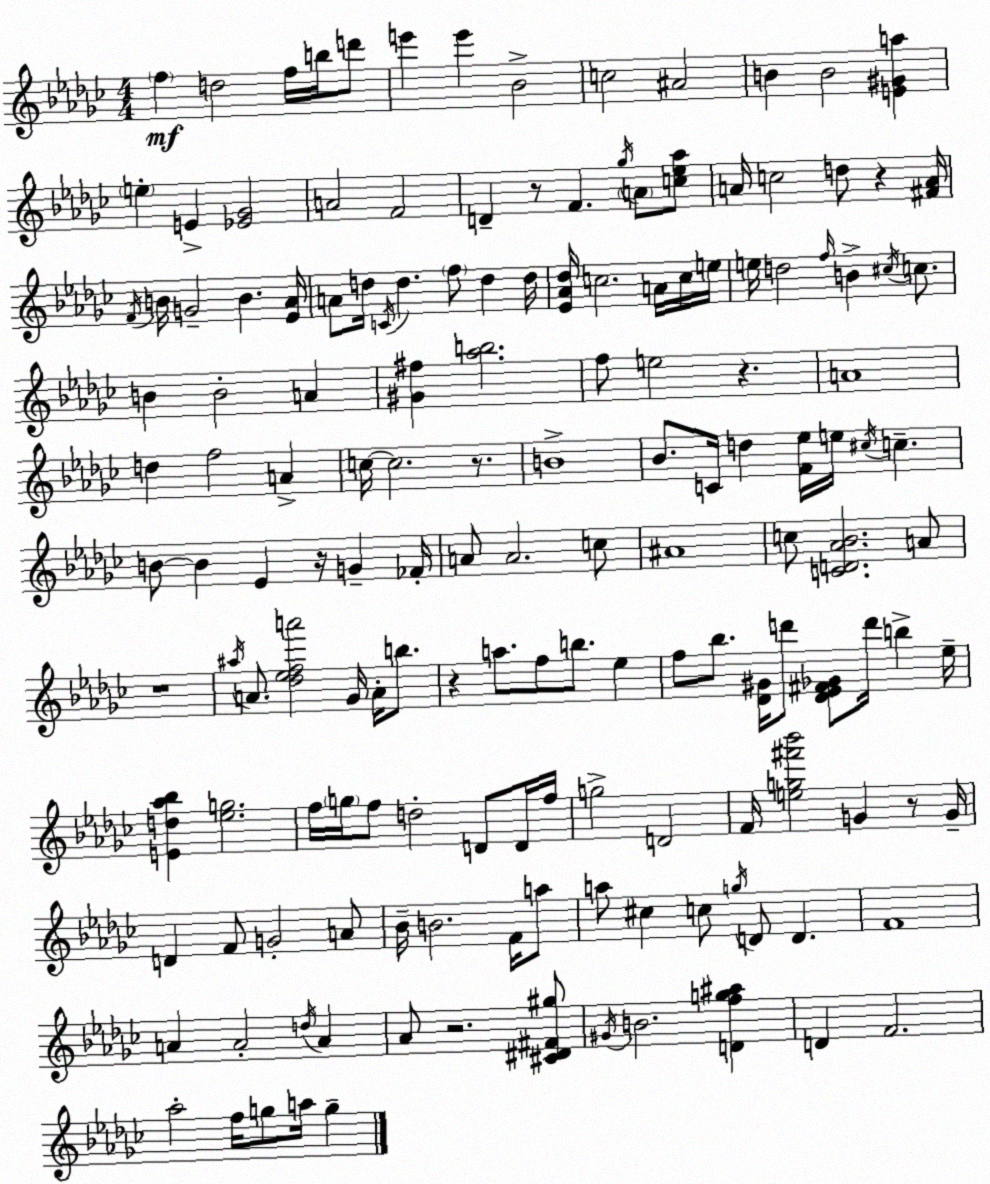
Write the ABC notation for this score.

X:1
T:
M:4/4
L:1/8
K:Ebm
!mf!f2 =d4 f/2 =b/2 =d' | =e'2 =e'2 !accent!B4 | =c4 ^A4 | =B2 =B4 [=E^G=a]2 |
.=e2 !accent!=E2 [_EG]4 | =A4 F4 | !tenuto!=D2 z F3 {/g/2} =A [=ce_a] | =A/2 =c4 =d z2 [^F=A]/2 |
{/F/2} =B/2 !tenuto!=G4 =B3 [EA]/2 | =A =d/2 {/=C/2} =d3 f =d2 =d/2 | [EAd]/2 =c6 =A/2 =c/2 =e/2 | =e/2 =d4 {f/2} !accent!=B2 {/^c/2} =c3/2 |
=B2 .=B4 =A2 | [^G^f]2 [a=b]6 | f =e4 z3 | =A8 |
=d2 f4 !accent!=A2 | =c/2- =c6 z3/2 | !accent!=B8 | B3/2 =C/2 =d2 [Fe]/2 =e/2 {/^c/2} !tenuto!=c3 |
=B- =B2 E2 z/2 !tenuto!=G2 ._F/2 | =A =A6 =c | ^A8 | =c [=C=DAB]6 =A |
z8 | {/^a/2} =A3/2 [def=a']4 G/2 .=A/2 =b3/2 | z2 =a3/2 f =b3/2 e2 | f b3/2 [D^G]/2 =d' [_DE^F_G] =d'/2 !accent!=b2 !tenuto!e/2 |
[=E=dab]2 [_e=g]6 | f/2 =g/2 f .=d4 =D =D/2 f/2 | !accent!=g4 =D4 | F/2 [=e=g^f'b']4 =G2 z !tenuto!=G/2 |
=D2 F .=G4 =A | !tenuto!B/2 =B6 F/2 =a | =a ^c2 =c {/=g/2} =D =D3 | F8 |
=A2 .=A4 {/=d/2} =A2 | A z6 [^C^D^F^g] | {/^G/2} =B6 [=Df=g^a]2 | =D2 F6 |
.a4 f/2 =g =a/2 !tenuto!=g2 |]